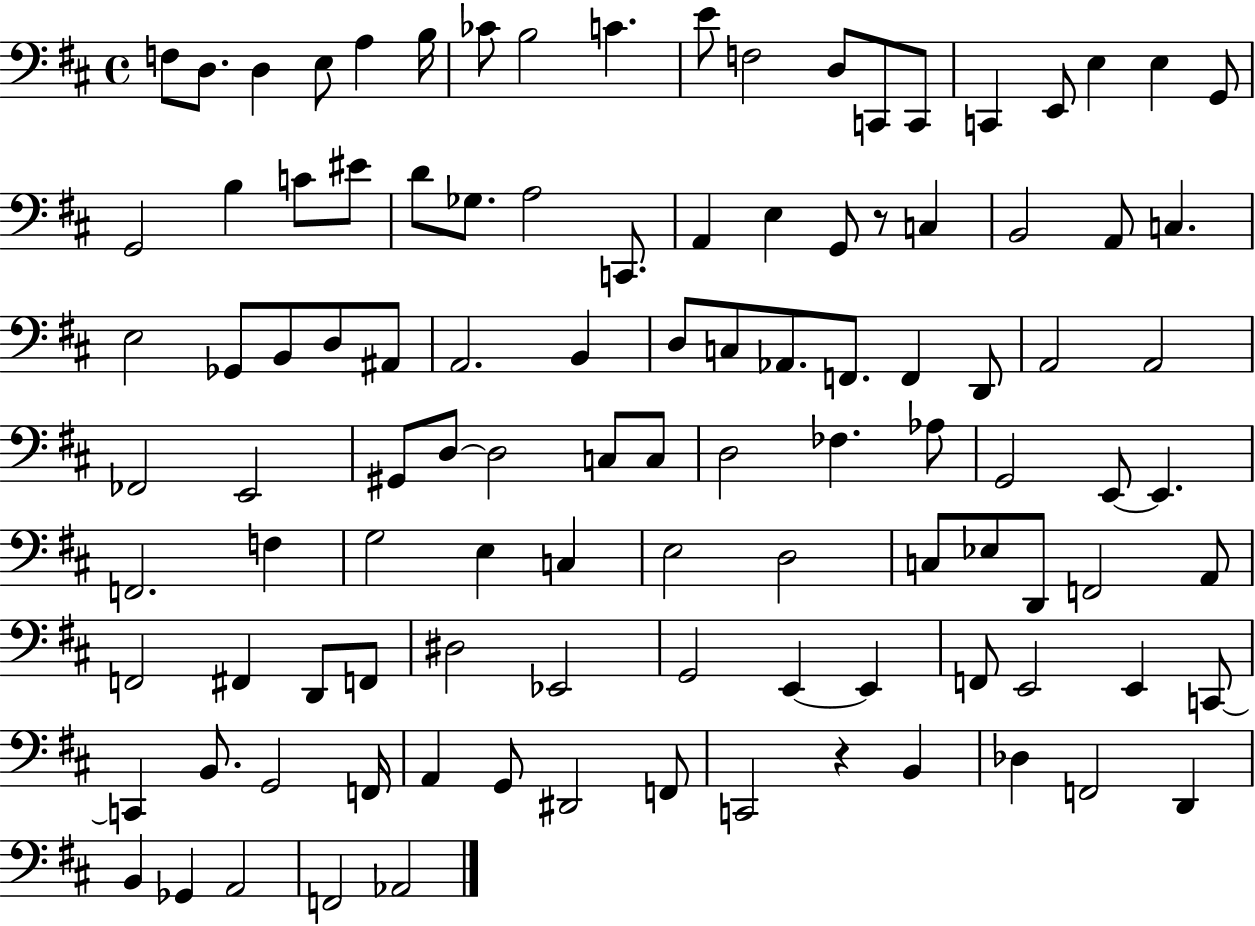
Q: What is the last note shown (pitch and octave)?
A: Ab2